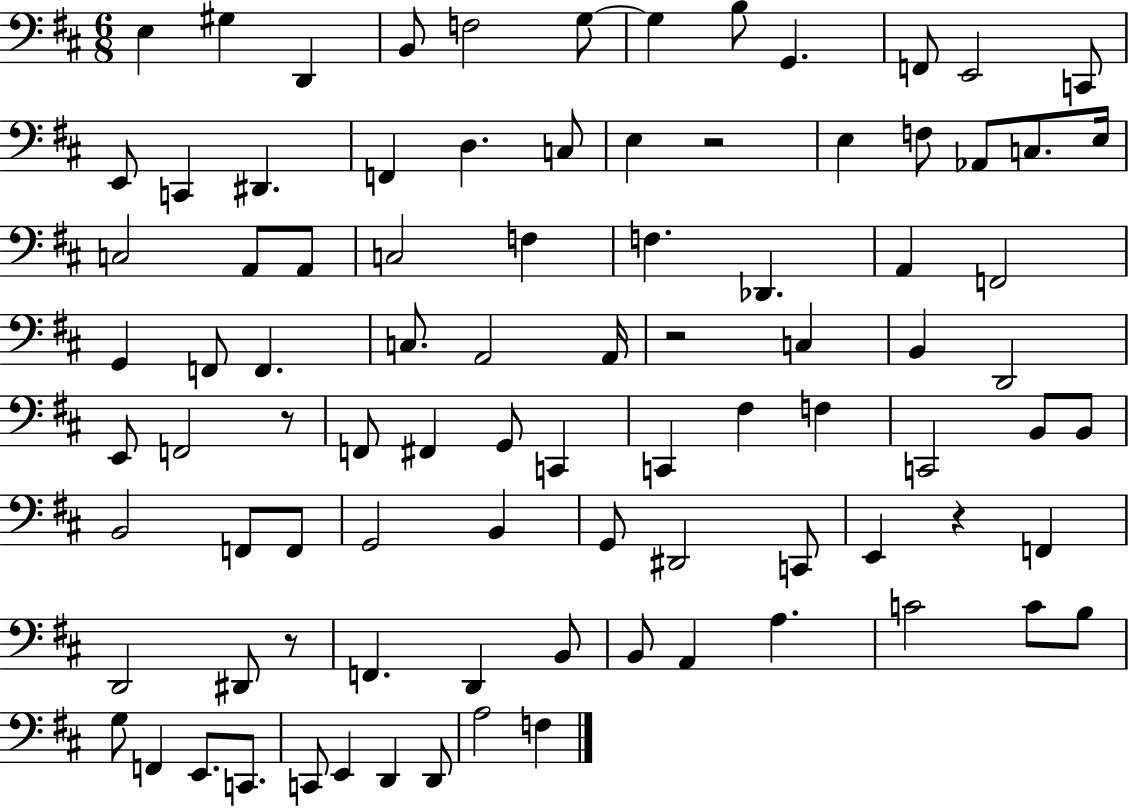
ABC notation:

X:1
T:
M:6/8
L:1/8
K:D clef=bass
E,2 ^G,2 D,,2 | B,, =F,4 G,- | G,2 B, G,,3 | =F,, E,,4 =C,, |
E,, =C,,2 ^D,,3 | =F,,2 D,3 =C, | E,2 z4 | E,2 =F, _A,, =C,3/2 E,/2 |
=C,4 A,, A,, | =C,4 =F,2 | =F,3 _D,,3 | A,,2 =F,,4 |
G,,2 =F,, =F,,3 | =C,3/2 A,,4 A,,/2 | z4 =C,2 | B,,2 D,,4 |
E,, =F,,4 z | =F,, ^F,,2 G,, =C,,2 | =C,,2 F,2 =F,2 | =C,,4 B,, B,, |
B,,4 =F,, =F,, | G,,4 B,,2 | G,, ^D,,4 =C,, | E,,2 z2 =F,,2 |
D,,4 ^D,, z | =F,,3 D,,2 B,, | B,, A,,2 A,3 | =C4 =C B, |
G, =F,,2 E,,3/2 =C,,3/2 | =C,, E,,2 D,,2 D,, | A,4 =F,2 |]